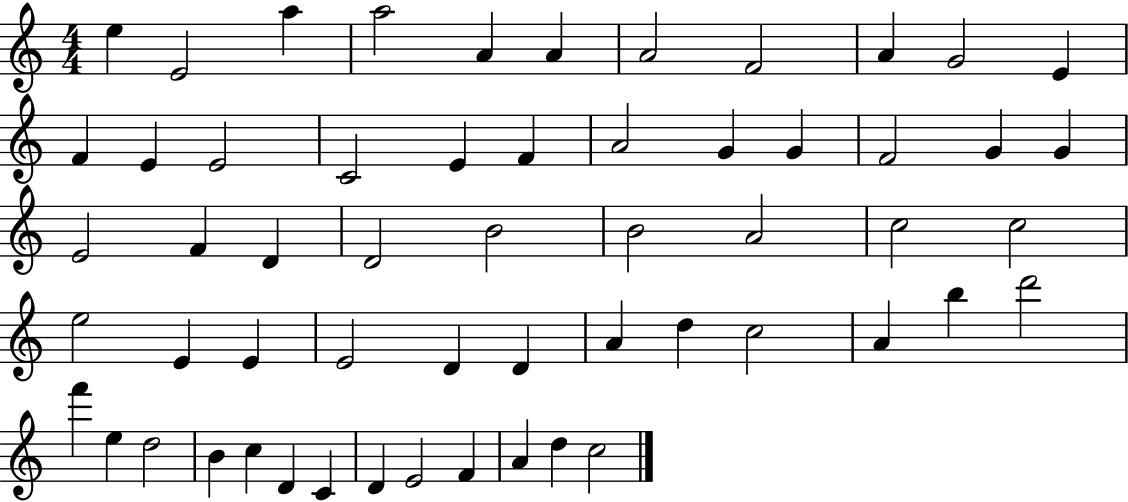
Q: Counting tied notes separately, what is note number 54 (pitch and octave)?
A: F4